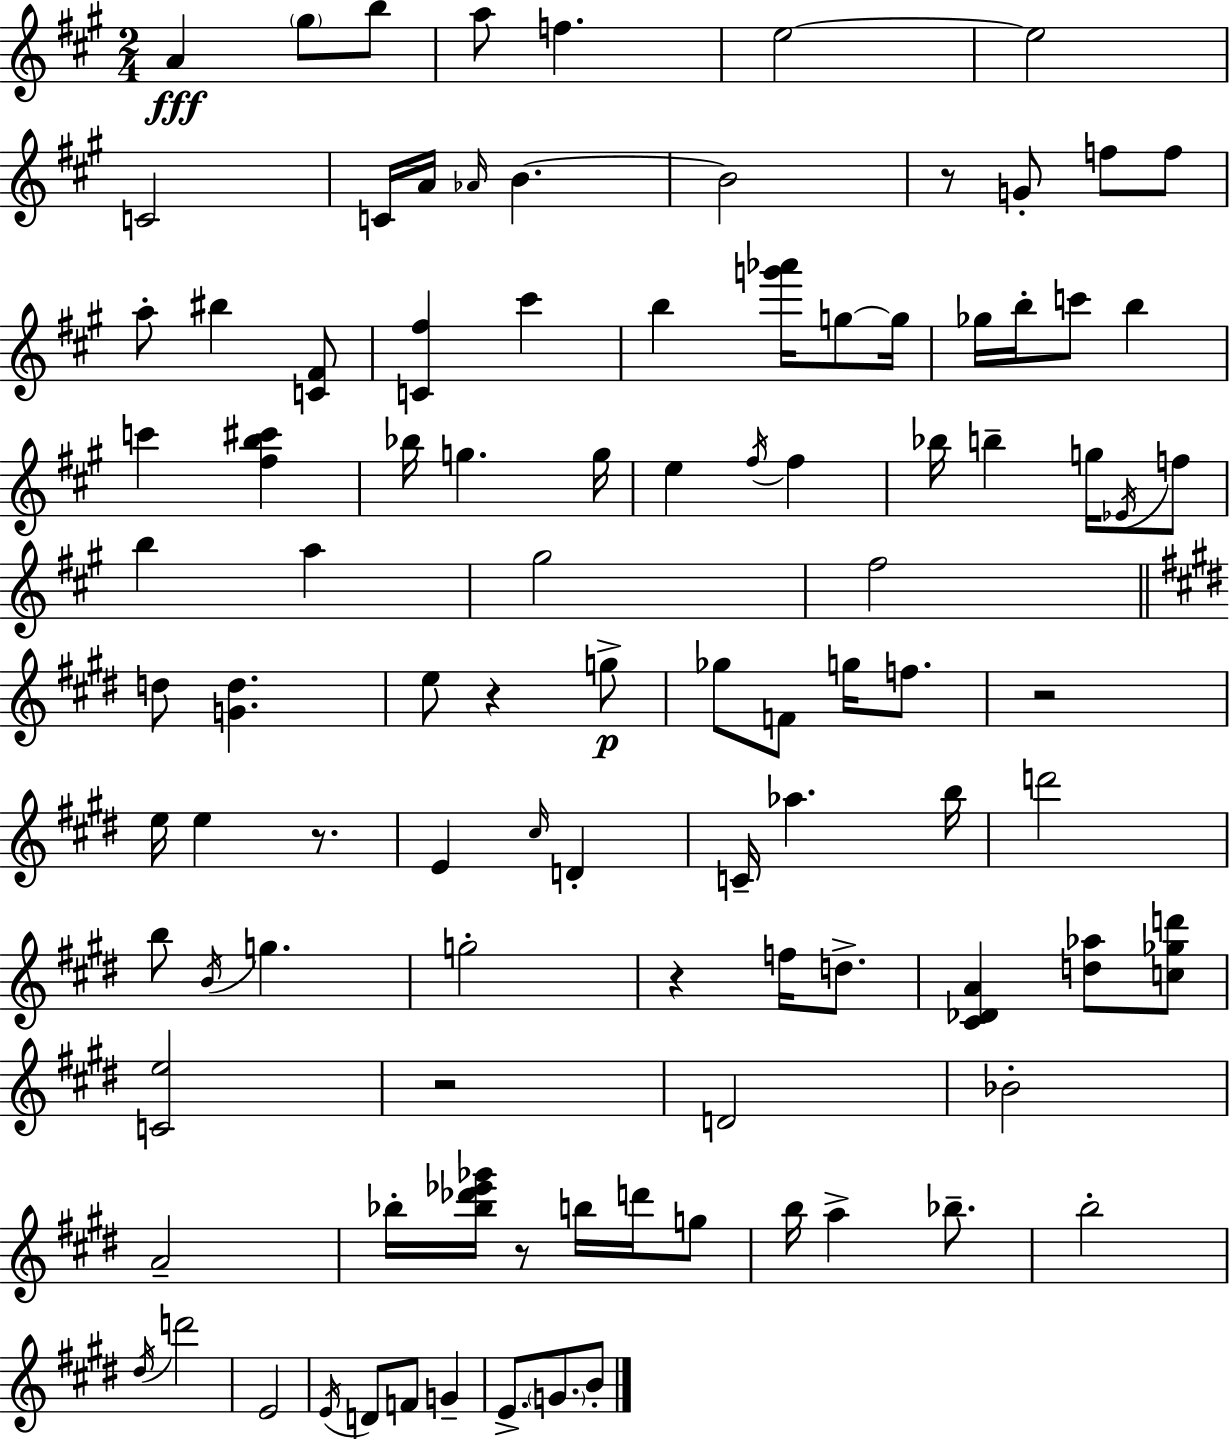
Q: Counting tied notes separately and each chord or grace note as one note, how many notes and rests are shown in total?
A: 102